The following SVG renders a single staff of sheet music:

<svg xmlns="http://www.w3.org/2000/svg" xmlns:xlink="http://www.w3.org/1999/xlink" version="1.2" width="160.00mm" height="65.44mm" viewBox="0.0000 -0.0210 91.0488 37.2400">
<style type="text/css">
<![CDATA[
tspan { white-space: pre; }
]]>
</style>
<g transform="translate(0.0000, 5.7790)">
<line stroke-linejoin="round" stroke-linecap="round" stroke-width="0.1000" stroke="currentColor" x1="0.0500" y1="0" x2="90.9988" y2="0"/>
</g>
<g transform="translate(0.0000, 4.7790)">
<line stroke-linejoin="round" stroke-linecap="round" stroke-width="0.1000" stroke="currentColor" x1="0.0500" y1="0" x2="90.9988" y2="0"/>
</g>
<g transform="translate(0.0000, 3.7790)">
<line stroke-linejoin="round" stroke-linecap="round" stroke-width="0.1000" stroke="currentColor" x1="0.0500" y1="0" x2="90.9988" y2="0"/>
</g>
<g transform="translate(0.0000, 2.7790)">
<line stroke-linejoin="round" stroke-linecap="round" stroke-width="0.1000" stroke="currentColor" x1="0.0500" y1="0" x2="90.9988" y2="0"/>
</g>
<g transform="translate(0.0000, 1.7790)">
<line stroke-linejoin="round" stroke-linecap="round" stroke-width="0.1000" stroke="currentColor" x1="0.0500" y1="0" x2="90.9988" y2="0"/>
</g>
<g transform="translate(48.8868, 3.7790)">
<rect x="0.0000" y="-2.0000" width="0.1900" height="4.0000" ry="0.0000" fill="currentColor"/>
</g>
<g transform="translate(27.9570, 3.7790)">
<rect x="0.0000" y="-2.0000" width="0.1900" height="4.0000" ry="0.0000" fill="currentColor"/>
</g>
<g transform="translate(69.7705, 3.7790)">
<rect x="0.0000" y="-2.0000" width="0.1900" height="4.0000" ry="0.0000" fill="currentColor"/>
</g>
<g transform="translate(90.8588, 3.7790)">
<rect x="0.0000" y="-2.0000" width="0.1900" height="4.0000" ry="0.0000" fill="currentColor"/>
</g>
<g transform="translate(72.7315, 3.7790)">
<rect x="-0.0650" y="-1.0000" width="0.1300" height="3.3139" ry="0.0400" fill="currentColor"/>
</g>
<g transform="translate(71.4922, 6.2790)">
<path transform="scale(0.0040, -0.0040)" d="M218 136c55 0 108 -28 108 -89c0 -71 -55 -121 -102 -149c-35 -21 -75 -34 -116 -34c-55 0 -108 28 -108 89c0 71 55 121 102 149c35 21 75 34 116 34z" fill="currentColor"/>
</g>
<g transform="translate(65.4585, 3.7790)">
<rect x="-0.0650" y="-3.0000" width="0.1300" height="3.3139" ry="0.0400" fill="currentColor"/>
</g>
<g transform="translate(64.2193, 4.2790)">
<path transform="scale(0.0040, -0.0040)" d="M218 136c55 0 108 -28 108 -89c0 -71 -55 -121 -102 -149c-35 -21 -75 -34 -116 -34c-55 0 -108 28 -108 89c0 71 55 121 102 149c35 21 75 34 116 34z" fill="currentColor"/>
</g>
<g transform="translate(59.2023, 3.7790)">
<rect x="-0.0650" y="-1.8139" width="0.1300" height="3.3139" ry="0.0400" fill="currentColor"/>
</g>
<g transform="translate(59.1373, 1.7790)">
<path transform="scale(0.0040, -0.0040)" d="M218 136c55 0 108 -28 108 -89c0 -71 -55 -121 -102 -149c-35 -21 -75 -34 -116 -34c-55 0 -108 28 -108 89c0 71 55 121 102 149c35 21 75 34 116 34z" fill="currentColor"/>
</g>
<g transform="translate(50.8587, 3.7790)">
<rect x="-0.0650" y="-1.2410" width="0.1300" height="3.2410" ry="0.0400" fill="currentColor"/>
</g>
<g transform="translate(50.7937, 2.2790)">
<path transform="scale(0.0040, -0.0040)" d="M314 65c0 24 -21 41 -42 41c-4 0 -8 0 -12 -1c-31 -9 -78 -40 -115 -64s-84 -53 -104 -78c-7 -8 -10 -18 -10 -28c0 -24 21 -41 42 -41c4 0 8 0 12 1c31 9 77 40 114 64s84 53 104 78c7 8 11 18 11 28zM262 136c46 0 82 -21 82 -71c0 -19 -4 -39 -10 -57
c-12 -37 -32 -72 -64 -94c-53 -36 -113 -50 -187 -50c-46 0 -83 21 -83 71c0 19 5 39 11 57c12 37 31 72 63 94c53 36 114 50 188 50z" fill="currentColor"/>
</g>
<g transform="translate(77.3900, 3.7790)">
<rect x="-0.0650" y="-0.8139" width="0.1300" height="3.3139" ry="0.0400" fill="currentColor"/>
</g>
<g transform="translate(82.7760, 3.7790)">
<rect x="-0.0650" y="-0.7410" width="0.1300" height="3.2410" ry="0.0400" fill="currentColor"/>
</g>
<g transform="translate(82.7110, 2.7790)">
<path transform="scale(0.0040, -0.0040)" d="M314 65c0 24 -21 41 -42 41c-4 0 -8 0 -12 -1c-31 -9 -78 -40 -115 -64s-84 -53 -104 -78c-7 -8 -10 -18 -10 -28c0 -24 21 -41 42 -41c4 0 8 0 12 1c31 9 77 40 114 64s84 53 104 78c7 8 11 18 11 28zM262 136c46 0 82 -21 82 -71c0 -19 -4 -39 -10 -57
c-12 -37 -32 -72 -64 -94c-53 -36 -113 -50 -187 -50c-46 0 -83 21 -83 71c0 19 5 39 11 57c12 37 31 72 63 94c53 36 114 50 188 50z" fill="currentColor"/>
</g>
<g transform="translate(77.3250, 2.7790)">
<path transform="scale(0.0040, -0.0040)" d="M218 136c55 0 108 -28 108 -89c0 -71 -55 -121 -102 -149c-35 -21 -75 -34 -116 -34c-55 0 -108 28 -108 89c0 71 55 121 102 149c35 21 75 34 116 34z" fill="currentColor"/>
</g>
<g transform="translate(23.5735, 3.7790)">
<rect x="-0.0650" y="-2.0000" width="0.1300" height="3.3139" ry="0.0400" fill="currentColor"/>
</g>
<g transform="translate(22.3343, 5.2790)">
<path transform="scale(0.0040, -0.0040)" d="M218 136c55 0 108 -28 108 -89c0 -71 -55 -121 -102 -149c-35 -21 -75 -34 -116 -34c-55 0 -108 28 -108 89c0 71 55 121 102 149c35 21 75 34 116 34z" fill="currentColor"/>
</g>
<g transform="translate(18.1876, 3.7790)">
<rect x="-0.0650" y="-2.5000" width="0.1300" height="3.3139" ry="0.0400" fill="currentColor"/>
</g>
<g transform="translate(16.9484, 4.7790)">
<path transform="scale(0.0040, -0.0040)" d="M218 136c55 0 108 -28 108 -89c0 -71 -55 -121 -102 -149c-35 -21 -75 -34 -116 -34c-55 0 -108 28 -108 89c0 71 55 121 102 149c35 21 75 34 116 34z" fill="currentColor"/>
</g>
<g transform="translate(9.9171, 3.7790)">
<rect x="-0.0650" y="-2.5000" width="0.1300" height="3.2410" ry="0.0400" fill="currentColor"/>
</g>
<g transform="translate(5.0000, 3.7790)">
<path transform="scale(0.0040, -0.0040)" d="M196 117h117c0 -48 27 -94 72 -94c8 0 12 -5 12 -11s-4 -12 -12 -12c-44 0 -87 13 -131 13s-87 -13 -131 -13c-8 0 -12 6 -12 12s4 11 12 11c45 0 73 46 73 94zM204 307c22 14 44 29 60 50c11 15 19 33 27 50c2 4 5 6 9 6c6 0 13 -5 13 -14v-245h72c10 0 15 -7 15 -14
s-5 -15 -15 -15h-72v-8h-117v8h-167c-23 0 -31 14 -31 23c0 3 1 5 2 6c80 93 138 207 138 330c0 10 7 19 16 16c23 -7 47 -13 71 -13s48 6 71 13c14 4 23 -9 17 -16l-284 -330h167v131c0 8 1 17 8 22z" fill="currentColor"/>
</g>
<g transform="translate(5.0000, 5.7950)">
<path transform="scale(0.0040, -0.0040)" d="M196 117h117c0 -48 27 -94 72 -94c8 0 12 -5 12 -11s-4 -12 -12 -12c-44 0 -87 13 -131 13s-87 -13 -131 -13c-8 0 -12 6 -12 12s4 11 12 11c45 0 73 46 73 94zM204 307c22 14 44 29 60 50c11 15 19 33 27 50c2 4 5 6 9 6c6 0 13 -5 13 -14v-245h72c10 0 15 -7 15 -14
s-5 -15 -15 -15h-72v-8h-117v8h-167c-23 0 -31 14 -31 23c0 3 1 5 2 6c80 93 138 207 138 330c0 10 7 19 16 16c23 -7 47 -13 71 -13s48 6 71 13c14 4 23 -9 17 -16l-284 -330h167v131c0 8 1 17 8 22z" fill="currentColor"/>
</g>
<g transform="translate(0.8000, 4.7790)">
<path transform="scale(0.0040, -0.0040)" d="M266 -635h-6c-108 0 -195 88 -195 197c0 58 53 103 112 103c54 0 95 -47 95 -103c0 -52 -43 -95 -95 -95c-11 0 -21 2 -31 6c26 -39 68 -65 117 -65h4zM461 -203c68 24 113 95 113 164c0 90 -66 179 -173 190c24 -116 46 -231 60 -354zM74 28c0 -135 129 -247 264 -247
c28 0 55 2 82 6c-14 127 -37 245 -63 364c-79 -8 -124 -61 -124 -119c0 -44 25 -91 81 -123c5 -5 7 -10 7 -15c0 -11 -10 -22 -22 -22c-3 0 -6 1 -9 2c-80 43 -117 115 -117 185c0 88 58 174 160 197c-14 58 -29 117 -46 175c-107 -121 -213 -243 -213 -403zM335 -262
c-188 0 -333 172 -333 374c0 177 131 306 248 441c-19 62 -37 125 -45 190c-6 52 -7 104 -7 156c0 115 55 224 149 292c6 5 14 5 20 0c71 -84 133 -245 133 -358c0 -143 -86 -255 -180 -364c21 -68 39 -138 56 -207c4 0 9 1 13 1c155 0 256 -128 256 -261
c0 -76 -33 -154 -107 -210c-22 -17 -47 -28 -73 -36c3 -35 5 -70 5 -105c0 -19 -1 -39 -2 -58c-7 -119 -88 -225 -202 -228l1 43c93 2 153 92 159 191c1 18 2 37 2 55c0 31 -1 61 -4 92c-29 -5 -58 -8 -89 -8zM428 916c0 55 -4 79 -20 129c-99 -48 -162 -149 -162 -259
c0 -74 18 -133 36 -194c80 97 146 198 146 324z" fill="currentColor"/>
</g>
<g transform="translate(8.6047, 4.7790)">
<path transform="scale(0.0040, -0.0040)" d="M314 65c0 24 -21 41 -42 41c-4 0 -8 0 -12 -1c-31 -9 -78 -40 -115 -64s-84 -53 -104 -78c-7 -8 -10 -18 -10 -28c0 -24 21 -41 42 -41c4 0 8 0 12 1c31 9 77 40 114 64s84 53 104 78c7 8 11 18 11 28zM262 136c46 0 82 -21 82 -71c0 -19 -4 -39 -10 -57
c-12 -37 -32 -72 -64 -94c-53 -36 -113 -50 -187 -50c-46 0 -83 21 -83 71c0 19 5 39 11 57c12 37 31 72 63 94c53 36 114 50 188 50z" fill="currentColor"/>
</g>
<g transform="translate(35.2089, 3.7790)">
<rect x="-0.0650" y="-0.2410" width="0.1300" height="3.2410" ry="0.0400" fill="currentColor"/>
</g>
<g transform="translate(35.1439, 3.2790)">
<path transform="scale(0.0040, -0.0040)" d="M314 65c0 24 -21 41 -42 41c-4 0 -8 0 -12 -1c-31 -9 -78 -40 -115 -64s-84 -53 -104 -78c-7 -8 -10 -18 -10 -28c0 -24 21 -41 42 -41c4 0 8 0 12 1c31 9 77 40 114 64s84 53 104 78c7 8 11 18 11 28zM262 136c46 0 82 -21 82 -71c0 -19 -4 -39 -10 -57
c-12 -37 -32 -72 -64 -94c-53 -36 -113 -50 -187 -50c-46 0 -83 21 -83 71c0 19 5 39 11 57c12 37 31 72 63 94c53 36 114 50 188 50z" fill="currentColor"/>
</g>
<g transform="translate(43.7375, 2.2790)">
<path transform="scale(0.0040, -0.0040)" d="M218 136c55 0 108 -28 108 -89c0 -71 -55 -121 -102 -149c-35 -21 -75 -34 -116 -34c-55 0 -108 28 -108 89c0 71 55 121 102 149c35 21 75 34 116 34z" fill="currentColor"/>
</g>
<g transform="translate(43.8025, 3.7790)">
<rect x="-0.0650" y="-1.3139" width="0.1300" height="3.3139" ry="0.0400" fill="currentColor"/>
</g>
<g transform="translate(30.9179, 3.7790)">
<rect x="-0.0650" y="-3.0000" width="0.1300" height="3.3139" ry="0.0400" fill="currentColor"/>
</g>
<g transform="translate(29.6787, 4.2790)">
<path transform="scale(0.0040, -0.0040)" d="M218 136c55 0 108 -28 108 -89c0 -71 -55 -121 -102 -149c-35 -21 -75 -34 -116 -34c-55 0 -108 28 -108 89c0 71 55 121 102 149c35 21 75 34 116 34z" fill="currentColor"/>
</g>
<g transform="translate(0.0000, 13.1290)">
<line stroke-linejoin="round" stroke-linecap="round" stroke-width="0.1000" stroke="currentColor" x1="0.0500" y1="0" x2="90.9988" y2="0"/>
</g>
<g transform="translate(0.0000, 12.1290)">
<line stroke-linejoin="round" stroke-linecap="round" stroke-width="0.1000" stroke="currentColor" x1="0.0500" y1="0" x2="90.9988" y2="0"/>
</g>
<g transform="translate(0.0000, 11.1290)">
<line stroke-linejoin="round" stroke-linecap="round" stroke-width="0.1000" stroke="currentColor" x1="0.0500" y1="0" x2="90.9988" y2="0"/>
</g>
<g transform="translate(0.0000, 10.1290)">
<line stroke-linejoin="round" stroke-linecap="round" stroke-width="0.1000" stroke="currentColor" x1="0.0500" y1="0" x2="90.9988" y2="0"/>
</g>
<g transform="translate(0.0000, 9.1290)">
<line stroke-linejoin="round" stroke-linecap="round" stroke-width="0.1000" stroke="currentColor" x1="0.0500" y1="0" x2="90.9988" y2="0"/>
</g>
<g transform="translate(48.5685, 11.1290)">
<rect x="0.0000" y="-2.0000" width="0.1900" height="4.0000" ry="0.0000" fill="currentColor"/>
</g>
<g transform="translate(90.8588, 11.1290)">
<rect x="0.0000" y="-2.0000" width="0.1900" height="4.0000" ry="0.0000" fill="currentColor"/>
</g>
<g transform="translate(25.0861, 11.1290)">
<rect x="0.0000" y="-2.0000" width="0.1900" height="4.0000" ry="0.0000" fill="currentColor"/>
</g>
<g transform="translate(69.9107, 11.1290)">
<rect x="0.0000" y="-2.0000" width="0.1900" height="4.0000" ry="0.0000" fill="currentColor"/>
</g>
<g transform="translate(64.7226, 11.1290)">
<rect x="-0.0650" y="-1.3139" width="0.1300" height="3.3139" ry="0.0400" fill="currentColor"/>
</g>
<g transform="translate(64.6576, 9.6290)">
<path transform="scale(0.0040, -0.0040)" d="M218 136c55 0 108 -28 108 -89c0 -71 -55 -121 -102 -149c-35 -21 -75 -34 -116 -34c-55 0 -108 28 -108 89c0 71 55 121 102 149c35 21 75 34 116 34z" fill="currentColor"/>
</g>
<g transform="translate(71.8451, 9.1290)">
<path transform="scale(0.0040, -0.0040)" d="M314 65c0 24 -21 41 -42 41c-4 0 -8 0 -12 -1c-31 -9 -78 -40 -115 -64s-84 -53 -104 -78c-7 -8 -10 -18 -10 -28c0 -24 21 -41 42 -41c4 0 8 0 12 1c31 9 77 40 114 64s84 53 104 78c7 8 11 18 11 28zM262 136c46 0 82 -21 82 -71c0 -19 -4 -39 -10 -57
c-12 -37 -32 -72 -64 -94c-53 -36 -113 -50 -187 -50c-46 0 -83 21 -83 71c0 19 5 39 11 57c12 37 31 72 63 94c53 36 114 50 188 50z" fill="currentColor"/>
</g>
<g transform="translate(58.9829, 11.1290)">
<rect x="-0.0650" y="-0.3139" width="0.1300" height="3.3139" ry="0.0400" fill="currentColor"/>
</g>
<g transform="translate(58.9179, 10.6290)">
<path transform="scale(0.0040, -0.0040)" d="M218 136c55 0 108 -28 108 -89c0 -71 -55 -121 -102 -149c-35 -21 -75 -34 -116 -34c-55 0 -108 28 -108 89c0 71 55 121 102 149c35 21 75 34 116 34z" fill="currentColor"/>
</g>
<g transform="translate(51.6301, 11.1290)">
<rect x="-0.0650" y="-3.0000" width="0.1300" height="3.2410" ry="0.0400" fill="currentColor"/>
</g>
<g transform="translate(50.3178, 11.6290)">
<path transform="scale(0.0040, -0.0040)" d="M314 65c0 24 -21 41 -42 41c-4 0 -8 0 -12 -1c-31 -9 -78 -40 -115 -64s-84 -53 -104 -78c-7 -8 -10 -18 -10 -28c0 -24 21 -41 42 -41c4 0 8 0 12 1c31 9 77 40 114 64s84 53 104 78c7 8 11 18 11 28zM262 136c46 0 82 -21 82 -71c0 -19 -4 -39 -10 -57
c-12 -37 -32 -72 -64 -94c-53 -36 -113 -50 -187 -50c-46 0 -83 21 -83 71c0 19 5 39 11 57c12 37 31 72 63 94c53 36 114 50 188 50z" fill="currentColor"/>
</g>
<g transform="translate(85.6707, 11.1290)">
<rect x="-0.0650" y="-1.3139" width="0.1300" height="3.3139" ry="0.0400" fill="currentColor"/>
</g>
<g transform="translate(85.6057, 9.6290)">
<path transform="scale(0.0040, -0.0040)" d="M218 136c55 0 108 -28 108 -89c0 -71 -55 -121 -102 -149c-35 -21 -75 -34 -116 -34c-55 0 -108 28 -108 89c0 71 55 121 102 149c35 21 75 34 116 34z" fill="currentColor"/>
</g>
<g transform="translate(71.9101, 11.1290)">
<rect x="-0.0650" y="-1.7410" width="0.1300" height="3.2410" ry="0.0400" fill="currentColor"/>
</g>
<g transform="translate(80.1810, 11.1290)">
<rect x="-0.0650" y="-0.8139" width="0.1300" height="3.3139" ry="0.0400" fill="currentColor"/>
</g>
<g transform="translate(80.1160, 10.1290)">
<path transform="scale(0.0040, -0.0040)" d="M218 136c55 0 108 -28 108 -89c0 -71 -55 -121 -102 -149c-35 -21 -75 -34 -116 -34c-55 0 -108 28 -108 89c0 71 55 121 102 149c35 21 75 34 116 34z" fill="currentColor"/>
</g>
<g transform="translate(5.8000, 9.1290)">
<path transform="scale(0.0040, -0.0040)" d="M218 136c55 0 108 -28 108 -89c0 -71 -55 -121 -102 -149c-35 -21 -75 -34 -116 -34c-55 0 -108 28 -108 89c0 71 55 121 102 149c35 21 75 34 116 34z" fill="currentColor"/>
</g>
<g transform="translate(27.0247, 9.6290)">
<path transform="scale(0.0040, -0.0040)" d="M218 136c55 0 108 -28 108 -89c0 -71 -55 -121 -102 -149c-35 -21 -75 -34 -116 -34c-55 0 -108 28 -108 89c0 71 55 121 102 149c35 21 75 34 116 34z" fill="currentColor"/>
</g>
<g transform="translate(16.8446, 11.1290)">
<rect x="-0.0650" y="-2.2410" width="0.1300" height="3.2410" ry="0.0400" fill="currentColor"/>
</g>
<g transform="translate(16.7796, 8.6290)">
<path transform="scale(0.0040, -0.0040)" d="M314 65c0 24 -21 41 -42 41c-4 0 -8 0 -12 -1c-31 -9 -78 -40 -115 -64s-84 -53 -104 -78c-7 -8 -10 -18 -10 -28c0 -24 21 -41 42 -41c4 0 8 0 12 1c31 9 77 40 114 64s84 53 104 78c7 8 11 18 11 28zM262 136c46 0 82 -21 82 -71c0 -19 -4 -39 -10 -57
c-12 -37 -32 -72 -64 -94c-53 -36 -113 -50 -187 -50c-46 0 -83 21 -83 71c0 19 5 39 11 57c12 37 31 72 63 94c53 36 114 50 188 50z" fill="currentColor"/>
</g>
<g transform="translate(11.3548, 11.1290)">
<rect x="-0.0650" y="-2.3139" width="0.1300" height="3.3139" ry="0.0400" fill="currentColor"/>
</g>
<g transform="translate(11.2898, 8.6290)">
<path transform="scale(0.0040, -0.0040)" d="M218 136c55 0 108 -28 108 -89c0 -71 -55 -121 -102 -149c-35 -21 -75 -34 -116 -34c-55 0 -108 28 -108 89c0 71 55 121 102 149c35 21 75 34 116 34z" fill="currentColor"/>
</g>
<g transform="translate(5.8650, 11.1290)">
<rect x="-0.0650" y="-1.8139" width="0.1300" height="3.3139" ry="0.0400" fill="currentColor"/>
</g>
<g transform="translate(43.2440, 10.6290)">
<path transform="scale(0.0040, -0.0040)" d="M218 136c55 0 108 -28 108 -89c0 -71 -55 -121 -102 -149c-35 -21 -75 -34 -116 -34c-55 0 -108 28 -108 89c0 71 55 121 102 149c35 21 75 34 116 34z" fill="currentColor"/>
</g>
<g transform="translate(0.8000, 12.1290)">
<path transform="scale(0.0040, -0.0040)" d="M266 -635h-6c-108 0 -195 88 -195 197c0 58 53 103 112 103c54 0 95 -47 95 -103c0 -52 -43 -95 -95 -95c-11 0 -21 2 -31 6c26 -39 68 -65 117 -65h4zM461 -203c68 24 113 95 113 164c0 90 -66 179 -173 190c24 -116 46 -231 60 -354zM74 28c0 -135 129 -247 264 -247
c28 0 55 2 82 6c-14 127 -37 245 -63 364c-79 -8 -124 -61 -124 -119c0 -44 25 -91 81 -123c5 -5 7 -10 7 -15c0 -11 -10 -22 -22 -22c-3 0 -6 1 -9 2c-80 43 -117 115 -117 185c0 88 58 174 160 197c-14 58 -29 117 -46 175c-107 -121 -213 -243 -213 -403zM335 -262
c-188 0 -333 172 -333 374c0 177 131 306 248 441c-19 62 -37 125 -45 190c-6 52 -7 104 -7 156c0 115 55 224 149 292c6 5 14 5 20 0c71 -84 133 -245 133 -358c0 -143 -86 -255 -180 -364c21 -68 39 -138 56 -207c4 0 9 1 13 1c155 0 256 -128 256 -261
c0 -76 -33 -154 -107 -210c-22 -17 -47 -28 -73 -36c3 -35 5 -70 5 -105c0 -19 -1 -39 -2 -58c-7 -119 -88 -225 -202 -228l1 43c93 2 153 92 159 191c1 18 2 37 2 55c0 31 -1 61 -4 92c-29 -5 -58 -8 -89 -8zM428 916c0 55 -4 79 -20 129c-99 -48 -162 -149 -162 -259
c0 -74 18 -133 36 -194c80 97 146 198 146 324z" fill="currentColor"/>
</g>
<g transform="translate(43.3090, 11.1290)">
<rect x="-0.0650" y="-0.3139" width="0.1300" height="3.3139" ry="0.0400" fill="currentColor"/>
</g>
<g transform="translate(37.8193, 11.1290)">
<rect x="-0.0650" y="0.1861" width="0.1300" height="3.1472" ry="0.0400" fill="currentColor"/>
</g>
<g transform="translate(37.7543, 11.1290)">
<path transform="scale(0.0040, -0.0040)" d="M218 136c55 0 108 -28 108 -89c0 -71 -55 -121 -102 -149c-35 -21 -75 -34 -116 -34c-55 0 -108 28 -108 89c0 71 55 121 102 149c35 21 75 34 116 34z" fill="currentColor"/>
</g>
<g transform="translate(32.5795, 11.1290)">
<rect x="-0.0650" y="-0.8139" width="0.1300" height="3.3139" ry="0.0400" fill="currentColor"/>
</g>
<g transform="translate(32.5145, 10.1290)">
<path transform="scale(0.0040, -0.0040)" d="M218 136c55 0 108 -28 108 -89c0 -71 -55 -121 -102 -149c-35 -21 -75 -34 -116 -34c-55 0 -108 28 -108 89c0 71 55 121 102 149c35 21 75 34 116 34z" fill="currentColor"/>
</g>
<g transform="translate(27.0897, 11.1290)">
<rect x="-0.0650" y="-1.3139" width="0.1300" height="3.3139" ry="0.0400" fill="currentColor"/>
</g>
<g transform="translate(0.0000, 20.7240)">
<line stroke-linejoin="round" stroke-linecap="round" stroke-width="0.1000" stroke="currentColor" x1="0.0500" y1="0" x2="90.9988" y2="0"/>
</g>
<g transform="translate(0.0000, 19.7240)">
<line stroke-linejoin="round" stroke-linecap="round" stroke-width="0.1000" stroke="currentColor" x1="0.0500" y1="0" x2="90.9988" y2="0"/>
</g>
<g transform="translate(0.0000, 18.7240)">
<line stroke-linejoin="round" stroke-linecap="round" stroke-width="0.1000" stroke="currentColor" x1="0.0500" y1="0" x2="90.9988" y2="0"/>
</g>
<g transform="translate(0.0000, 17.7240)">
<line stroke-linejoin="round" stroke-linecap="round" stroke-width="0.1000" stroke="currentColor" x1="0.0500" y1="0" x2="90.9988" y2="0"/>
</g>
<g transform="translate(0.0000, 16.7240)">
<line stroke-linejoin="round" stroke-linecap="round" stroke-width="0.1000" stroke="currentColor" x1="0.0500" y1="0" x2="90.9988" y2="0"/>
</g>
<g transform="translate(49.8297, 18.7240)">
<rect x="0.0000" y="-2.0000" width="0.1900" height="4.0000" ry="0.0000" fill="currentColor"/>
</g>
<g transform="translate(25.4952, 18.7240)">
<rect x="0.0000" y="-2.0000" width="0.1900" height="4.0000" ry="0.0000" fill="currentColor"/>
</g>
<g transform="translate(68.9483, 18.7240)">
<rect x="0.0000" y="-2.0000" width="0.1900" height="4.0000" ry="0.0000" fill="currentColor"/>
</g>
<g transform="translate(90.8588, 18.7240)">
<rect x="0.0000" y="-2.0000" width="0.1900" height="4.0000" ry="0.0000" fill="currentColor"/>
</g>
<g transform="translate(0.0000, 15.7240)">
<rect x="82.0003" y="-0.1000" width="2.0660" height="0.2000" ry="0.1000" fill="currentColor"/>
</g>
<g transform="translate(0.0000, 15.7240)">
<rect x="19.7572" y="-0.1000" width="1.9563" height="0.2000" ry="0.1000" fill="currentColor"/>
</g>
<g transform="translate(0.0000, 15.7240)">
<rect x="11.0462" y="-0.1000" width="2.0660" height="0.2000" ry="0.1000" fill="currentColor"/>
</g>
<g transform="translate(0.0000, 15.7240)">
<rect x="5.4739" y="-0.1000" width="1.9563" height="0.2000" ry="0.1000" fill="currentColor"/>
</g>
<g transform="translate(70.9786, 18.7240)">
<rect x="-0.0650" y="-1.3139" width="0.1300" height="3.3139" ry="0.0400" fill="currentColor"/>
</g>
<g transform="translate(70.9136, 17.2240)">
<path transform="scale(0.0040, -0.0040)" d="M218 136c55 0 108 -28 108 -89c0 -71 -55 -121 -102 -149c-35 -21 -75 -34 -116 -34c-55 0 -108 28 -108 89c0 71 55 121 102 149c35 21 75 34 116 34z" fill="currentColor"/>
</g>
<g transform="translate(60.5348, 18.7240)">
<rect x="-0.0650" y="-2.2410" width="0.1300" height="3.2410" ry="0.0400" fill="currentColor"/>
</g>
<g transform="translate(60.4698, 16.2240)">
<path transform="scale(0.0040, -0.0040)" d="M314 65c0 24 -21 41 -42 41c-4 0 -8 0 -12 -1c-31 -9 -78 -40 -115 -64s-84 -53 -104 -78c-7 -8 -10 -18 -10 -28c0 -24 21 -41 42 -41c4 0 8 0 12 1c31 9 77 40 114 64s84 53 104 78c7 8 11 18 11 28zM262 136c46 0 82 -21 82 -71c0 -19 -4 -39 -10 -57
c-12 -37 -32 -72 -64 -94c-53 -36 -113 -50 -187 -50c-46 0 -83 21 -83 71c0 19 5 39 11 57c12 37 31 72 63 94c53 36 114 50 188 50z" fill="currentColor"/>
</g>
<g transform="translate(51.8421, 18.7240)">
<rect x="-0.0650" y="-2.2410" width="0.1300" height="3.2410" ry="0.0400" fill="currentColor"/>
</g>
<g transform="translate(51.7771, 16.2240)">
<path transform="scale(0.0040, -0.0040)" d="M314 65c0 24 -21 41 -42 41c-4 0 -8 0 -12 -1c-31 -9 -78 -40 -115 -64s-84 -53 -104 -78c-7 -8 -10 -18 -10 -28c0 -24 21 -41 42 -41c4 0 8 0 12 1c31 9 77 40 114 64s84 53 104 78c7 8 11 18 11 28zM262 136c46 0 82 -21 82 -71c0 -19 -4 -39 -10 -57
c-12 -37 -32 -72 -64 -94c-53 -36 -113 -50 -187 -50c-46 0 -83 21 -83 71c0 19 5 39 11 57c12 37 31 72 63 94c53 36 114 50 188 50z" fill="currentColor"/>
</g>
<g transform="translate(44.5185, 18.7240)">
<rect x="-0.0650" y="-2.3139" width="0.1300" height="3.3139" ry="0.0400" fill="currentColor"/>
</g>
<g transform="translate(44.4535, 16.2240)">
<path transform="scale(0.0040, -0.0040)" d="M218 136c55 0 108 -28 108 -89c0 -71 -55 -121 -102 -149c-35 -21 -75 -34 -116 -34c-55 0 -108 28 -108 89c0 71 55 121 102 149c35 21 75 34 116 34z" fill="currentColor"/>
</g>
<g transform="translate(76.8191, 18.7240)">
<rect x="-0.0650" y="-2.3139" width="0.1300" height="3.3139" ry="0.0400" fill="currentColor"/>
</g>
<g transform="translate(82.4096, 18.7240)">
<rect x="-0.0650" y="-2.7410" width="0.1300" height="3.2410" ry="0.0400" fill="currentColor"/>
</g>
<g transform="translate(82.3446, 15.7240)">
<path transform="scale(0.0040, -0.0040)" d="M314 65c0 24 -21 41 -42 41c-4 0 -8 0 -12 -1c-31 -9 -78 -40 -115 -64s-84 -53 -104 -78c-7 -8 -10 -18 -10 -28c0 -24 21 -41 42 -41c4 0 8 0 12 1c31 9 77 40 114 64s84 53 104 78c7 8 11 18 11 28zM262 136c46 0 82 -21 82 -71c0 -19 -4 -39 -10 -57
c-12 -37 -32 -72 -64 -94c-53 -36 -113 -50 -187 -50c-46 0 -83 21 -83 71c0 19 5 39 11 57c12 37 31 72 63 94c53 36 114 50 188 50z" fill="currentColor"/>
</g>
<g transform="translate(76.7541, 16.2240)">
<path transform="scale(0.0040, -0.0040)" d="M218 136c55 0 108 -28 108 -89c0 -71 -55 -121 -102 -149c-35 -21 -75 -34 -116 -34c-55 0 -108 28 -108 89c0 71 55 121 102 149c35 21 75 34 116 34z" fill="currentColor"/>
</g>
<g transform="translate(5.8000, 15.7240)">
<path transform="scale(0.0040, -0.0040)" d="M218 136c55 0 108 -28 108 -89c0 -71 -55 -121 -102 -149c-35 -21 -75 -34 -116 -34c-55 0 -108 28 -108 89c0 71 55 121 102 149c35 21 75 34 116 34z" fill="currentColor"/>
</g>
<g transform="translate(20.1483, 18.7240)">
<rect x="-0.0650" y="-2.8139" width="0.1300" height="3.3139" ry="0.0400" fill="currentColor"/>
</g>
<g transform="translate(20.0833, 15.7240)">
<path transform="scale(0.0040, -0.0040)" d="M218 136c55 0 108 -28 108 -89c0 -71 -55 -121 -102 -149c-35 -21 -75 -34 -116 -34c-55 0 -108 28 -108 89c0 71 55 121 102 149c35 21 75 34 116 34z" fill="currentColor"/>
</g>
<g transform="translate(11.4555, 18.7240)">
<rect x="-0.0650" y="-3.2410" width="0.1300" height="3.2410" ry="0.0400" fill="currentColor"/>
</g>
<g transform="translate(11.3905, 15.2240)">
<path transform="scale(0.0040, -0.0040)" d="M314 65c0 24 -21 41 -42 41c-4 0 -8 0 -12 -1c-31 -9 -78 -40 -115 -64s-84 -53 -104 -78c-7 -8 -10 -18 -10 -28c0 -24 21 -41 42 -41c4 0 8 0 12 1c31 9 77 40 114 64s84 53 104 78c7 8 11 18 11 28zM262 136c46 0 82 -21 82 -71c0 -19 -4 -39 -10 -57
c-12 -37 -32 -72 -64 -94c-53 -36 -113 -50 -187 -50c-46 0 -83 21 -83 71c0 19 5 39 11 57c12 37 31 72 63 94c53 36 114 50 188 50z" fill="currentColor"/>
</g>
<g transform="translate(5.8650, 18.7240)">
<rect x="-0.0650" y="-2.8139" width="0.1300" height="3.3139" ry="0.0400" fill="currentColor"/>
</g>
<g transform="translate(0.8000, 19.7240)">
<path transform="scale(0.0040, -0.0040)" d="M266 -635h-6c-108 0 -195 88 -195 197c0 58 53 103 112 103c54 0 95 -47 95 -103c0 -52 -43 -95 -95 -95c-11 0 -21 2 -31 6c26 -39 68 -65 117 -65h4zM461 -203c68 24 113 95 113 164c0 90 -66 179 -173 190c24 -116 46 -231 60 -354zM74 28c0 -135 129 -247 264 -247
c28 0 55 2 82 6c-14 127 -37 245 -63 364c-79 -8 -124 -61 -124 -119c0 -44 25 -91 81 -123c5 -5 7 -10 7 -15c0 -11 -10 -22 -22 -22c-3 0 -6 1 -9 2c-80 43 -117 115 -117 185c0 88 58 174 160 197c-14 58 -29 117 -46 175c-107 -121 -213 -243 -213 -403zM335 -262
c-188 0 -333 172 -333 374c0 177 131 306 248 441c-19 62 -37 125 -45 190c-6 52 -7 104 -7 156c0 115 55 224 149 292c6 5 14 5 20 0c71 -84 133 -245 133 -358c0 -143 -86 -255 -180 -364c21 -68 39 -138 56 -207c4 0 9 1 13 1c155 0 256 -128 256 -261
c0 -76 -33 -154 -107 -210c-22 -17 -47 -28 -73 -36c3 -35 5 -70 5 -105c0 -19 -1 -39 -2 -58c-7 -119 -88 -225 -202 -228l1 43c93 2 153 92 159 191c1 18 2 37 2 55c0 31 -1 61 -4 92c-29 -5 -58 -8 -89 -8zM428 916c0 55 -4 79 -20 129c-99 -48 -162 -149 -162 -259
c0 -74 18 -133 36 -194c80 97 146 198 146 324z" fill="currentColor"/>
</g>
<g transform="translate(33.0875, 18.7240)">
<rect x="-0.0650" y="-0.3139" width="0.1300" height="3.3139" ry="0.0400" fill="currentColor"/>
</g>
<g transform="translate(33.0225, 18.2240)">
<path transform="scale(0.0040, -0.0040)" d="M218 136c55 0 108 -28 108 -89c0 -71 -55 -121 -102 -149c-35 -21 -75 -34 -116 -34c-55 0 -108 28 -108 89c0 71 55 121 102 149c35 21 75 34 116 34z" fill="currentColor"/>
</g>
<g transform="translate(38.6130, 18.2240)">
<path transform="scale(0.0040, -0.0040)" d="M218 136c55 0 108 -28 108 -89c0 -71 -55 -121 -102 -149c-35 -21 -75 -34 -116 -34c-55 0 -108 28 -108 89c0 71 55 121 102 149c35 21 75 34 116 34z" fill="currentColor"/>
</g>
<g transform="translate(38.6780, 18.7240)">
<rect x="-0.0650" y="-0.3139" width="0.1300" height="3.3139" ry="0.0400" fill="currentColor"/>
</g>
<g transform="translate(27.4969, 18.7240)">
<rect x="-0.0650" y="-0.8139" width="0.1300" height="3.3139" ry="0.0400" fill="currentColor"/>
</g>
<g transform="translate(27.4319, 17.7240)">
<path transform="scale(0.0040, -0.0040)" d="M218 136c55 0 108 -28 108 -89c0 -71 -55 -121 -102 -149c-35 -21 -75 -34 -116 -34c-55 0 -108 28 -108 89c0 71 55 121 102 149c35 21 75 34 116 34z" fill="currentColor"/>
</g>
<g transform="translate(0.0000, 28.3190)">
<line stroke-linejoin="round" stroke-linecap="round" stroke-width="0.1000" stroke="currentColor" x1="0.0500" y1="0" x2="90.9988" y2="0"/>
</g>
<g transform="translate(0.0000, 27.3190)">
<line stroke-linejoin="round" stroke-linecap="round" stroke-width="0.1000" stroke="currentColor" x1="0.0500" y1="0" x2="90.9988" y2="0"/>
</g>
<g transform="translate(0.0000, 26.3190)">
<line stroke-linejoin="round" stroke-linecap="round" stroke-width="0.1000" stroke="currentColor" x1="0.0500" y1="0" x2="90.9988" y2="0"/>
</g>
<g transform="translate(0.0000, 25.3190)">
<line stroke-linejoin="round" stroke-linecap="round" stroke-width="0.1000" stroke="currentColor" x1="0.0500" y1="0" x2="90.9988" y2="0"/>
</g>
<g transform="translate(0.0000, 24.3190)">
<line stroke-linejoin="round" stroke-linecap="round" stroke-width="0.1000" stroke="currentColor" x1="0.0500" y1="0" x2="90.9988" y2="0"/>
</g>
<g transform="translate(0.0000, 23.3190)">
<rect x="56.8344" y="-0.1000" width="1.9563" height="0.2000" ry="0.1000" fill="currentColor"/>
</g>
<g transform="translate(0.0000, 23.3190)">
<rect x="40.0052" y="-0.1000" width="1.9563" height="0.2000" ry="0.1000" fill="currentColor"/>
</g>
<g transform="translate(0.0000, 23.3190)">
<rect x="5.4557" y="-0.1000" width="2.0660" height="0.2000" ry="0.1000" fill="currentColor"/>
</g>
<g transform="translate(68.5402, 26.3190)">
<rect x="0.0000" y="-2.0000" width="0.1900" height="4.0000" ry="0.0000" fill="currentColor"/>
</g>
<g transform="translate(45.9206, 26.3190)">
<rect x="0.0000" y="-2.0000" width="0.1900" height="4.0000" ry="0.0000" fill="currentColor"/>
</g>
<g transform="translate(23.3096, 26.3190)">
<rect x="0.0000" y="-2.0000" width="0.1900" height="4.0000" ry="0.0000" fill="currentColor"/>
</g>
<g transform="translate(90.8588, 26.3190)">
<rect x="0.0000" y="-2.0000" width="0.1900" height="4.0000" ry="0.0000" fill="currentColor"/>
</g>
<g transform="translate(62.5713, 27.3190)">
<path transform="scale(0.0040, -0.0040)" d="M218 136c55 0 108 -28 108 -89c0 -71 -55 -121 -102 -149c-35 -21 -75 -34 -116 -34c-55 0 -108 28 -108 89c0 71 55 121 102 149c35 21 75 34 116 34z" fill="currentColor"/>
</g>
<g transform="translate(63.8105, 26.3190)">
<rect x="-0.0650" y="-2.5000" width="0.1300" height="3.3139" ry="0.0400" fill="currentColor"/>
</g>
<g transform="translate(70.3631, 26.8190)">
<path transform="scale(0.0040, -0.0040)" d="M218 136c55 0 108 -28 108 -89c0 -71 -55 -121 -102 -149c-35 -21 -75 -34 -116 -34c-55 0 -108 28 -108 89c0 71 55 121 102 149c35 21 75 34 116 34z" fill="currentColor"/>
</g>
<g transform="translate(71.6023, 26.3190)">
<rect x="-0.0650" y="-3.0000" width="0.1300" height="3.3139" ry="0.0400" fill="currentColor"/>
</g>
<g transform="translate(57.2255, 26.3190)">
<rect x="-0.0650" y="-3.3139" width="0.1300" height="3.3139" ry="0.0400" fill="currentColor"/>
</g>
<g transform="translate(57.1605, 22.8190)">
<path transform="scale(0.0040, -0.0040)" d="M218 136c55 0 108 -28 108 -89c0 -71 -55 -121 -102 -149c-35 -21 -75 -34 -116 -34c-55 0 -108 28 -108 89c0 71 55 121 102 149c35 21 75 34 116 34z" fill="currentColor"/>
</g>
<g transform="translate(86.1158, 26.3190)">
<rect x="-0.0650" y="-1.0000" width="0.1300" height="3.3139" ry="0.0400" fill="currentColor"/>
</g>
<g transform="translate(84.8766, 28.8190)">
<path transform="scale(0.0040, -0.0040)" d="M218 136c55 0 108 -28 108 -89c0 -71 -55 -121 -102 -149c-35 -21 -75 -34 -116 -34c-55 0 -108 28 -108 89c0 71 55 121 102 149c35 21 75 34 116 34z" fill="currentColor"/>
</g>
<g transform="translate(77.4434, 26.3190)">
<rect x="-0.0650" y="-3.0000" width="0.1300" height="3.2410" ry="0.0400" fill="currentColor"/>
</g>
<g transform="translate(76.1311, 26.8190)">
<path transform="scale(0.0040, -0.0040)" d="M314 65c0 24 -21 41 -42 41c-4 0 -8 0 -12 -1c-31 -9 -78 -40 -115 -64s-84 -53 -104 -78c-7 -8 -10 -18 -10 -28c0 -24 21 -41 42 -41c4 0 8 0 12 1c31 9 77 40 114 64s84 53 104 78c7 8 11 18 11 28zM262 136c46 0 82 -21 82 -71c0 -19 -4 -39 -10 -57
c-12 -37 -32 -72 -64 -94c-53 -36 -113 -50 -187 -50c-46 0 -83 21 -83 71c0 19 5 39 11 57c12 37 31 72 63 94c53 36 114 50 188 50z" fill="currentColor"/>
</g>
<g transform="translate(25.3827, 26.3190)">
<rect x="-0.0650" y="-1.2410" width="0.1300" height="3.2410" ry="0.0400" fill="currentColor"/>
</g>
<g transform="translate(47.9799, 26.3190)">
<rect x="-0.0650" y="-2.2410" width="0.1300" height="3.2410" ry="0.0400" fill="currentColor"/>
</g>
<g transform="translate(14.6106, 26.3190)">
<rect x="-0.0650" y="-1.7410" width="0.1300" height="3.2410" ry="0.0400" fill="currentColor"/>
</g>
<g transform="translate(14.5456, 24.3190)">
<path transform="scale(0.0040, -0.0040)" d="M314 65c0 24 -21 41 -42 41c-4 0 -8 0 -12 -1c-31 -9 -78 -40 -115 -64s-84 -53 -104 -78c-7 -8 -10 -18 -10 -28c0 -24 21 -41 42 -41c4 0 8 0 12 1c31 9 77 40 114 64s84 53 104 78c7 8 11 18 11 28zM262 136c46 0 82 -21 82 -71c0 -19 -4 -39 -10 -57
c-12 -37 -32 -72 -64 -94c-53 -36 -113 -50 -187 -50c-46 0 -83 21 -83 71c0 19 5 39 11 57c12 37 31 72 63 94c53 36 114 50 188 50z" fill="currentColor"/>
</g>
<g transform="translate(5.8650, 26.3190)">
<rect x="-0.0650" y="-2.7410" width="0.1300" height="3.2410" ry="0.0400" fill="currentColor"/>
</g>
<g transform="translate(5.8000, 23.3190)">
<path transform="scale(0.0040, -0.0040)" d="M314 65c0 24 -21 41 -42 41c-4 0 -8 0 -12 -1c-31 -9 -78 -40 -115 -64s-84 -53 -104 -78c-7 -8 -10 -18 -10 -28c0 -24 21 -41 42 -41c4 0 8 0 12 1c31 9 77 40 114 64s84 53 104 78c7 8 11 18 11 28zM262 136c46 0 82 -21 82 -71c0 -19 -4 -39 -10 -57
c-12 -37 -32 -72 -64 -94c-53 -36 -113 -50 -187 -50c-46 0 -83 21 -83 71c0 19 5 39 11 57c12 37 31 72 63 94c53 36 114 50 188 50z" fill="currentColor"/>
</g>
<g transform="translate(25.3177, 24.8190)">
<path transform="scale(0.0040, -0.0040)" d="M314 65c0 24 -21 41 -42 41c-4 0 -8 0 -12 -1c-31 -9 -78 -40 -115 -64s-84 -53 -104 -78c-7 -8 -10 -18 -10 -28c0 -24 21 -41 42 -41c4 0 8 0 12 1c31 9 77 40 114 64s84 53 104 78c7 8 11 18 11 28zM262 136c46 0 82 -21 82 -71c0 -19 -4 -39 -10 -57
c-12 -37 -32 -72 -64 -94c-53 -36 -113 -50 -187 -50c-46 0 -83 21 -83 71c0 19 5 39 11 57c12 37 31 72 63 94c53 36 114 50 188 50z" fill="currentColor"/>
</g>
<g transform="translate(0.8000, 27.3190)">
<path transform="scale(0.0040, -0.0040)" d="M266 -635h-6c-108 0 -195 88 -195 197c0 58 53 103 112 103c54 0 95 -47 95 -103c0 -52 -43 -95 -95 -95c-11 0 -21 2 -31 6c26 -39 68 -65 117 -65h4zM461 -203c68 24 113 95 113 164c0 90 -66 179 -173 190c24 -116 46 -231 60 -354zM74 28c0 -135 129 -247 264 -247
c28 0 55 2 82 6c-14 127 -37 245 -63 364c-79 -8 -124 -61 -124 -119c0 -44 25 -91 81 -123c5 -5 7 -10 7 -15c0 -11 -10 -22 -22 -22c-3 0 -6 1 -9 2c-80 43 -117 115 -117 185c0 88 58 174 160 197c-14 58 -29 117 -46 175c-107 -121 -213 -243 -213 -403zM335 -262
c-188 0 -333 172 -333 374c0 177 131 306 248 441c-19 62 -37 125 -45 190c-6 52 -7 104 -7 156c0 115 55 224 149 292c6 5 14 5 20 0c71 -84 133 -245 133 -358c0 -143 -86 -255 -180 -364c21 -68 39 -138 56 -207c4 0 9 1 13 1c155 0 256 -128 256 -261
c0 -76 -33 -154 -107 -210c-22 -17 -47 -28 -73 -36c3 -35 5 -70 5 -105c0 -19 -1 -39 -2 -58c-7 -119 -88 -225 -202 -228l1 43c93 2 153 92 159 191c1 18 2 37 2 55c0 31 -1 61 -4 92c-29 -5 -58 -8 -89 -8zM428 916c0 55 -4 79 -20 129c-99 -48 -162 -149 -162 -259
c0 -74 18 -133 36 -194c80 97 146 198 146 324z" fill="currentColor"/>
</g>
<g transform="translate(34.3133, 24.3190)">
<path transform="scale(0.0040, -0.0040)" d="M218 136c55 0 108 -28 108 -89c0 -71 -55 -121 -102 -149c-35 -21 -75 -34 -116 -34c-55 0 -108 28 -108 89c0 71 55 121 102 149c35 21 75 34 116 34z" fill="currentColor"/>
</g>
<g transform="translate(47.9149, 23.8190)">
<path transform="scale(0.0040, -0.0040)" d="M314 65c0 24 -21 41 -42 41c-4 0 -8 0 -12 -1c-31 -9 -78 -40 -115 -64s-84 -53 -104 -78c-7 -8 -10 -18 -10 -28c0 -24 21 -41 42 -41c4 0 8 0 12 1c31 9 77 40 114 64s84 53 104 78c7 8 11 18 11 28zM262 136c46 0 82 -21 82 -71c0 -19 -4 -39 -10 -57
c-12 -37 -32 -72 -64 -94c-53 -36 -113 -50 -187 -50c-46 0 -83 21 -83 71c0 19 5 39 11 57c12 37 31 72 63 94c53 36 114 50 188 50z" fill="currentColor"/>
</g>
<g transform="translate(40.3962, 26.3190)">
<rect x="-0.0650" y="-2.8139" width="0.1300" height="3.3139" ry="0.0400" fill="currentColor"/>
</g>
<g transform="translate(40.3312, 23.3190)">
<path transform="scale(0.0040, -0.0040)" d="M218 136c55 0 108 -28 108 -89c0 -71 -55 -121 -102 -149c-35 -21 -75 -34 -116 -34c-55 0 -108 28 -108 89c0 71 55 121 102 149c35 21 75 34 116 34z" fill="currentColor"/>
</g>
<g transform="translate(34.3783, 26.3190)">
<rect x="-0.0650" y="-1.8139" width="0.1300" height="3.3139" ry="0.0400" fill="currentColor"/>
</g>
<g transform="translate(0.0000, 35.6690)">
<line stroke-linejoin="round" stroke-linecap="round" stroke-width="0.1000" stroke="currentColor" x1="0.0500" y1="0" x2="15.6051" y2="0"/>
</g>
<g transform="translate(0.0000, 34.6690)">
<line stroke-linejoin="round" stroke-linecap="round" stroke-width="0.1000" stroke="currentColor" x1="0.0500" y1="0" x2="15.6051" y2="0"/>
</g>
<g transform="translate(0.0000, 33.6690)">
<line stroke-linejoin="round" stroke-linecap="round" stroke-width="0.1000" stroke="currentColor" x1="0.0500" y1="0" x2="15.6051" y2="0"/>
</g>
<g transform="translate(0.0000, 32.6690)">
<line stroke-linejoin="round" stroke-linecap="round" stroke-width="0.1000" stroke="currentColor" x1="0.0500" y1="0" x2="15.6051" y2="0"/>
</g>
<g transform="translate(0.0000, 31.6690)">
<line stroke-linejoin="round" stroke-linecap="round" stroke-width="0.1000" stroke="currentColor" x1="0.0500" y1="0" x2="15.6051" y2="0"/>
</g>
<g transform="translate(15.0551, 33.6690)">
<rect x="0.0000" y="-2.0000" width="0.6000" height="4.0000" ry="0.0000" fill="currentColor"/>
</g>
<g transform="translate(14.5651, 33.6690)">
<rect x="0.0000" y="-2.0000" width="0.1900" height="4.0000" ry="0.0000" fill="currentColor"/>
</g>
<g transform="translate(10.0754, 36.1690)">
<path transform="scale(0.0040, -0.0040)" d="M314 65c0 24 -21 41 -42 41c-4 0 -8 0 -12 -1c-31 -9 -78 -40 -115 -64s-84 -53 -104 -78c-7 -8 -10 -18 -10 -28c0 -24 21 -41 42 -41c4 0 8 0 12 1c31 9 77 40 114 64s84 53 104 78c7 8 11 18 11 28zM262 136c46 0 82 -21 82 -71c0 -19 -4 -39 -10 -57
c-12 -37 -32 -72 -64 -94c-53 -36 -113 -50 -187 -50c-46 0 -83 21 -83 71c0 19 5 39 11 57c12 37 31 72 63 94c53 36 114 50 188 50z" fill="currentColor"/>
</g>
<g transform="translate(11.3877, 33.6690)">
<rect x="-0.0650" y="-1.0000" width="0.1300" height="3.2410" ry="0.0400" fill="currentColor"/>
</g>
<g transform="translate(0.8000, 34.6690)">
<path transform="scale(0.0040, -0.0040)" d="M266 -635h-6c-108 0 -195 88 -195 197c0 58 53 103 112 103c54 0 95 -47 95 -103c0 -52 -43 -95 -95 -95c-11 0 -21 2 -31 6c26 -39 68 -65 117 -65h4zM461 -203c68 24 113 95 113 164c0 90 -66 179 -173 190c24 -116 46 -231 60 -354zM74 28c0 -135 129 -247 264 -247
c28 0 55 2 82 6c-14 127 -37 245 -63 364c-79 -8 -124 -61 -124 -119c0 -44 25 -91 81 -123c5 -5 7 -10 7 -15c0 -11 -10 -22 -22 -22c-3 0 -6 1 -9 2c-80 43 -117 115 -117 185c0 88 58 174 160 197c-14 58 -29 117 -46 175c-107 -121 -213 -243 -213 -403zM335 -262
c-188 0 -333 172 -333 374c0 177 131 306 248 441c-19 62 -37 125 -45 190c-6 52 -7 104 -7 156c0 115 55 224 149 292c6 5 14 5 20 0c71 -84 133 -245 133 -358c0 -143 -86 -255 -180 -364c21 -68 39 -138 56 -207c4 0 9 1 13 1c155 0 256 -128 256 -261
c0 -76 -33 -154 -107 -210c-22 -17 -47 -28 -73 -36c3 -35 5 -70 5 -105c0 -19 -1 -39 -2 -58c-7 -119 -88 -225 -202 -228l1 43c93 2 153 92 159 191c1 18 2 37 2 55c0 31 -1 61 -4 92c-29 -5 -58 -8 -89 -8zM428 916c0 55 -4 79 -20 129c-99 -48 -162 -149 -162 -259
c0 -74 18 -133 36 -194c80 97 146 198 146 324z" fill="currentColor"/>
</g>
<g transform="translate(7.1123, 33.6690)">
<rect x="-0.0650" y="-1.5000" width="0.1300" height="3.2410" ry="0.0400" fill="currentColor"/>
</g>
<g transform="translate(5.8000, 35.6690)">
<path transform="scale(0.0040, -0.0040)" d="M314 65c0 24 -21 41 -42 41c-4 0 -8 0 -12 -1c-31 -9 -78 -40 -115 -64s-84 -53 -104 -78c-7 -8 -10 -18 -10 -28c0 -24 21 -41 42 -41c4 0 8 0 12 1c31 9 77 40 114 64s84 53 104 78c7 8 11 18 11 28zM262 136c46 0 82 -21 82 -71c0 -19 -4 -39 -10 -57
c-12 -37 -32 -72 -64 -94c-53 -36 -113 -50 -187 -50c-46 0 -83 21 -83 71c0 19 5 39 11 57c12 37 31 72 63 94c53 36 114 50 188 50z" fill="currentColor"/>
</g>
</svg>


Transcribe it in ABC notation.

X:1
T:
M:4/4
L:1/8
K:C
G4 G2 F2 | A2 c4 e2 | e4 f2 A2 | D2 d2 d4 |
f2 g2 g4 | e2 d2 B2 c2 | A4 c2 e2 | f4 d2 e2 |
a2 b4 a2 | d2 c2 c2 g2 | g4 g4 | e2 g2 a4 |
a4 f4 | e4 f2 a2 | g4 b2 G2 | A2 A4 D2 |
E4 D4 |]